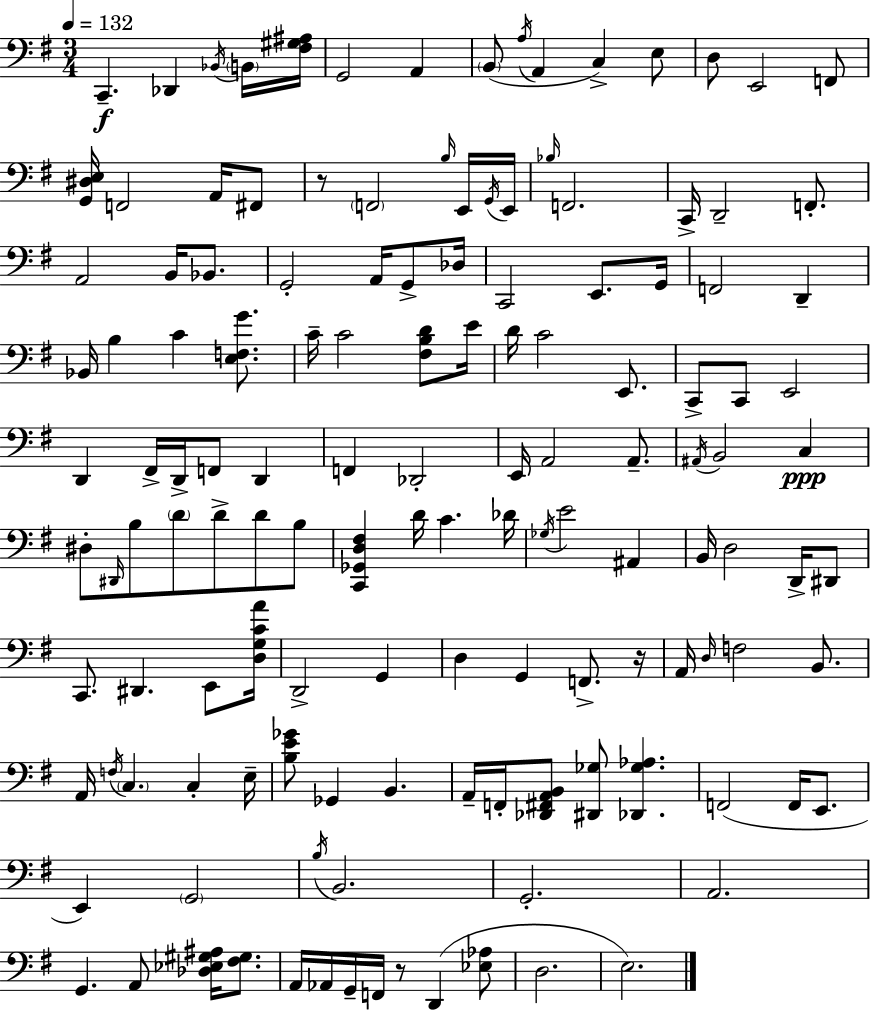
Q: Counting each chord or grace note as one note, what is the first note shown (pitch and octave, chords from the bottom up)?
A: C2